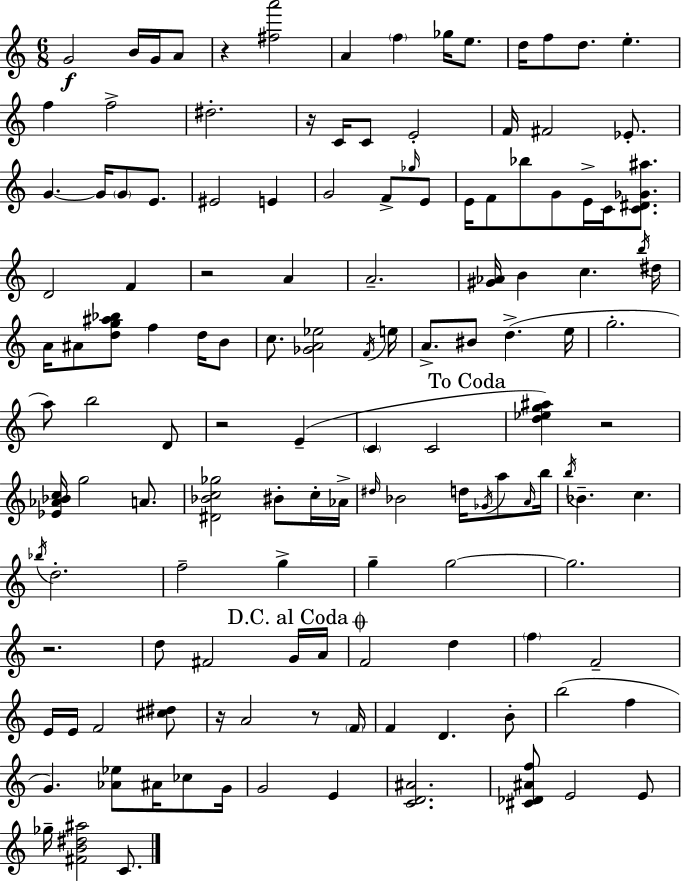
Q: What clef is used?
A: treble